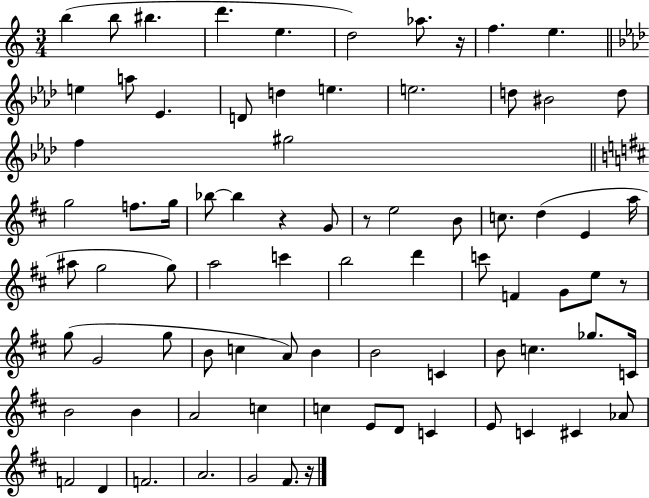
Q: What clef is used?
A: treble